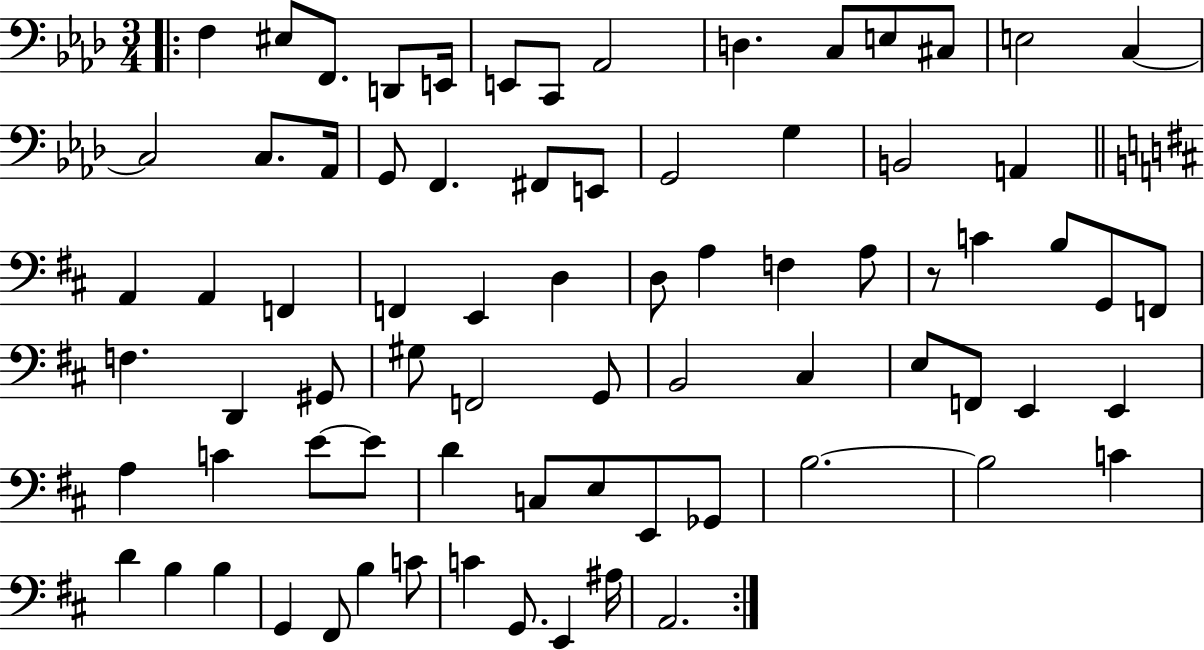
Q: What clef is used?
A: bass